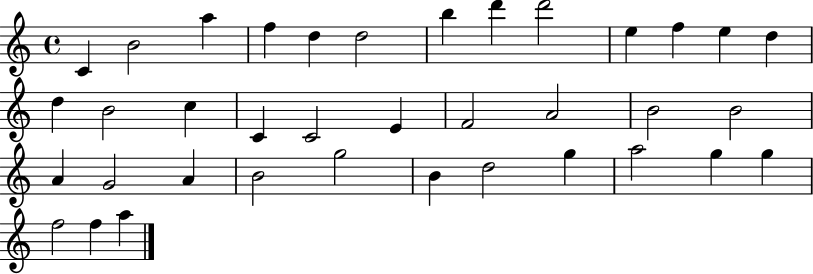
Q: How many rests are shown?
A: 0